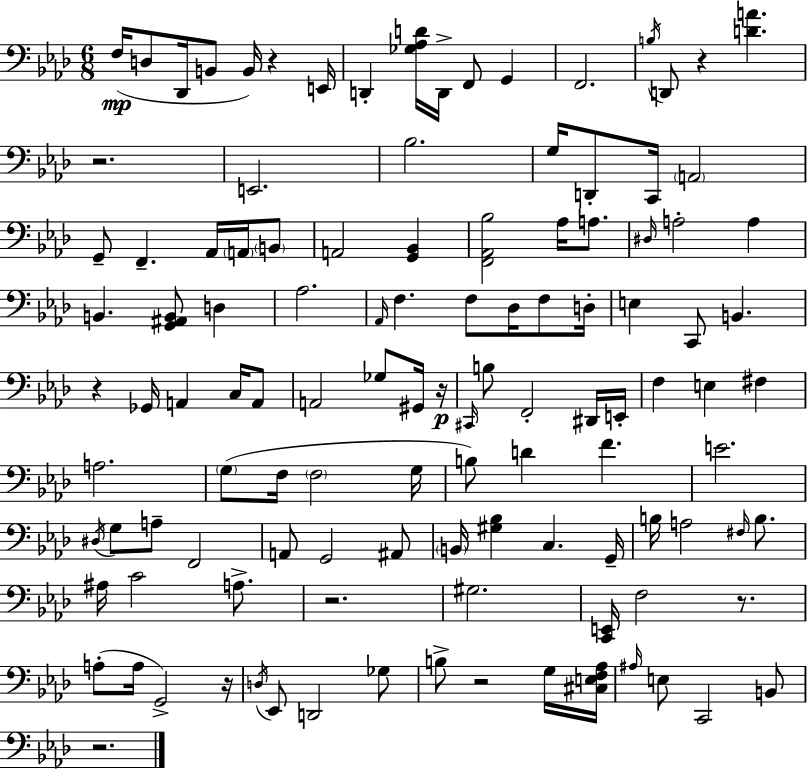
F3/s D3/e Db2/s B2/e B2/s R/q E2/s D2/q [Gb3,Ab3,D4]/s D2/s F2/e G2/q F2/h. {B3/s} D2/e R/q [D4,A4]/q. R/h. E2/h. Bb3/h. G3/s D2/e C2/s A2/h G2/e F2/q. Ab2/s A2/s B2/e A2/h [G2,Bb2]/q [F2,Ab2,Bb3]/h Ab3/s A3/e. {D#3/s} A3/h A3/q B2/q. [G2,A#2,B2]/e D3/q Ab3/h. {Ab2/s} F3/q. F3/e Db3/s F3/e D3/s E3/q C2/e B2/q. R/q Gb2/s A2/q C3/s A2/e A2/h Gb3/e G#2/s R/s {C#2/s} B3/e F2/h D#2/s E2/s F3/q E3/q F#3/q A3/h. G3/e F3/s F3/h G3/s B3/e D4/q F4/q. E4/h. {D#3/s} G3/e A3/e F2/h A2/e G2/h A#2/e B2/s [G#3,Bb3]/q C3/q. G2/s B3/s A3/h {F#3/s} B3/e. A#3/s C4/h A3/e. R/h. G#3/h. [C2,E2]/s F3/h R/e. A3/e A3/s G2/h R/s {D3/s} Eb2/e D2/h Gb3/e B3/e R/h G3/s [C#3,E3,F3,Ab3]/s {A#3/s} E3/e C2/h B2/e R/h.